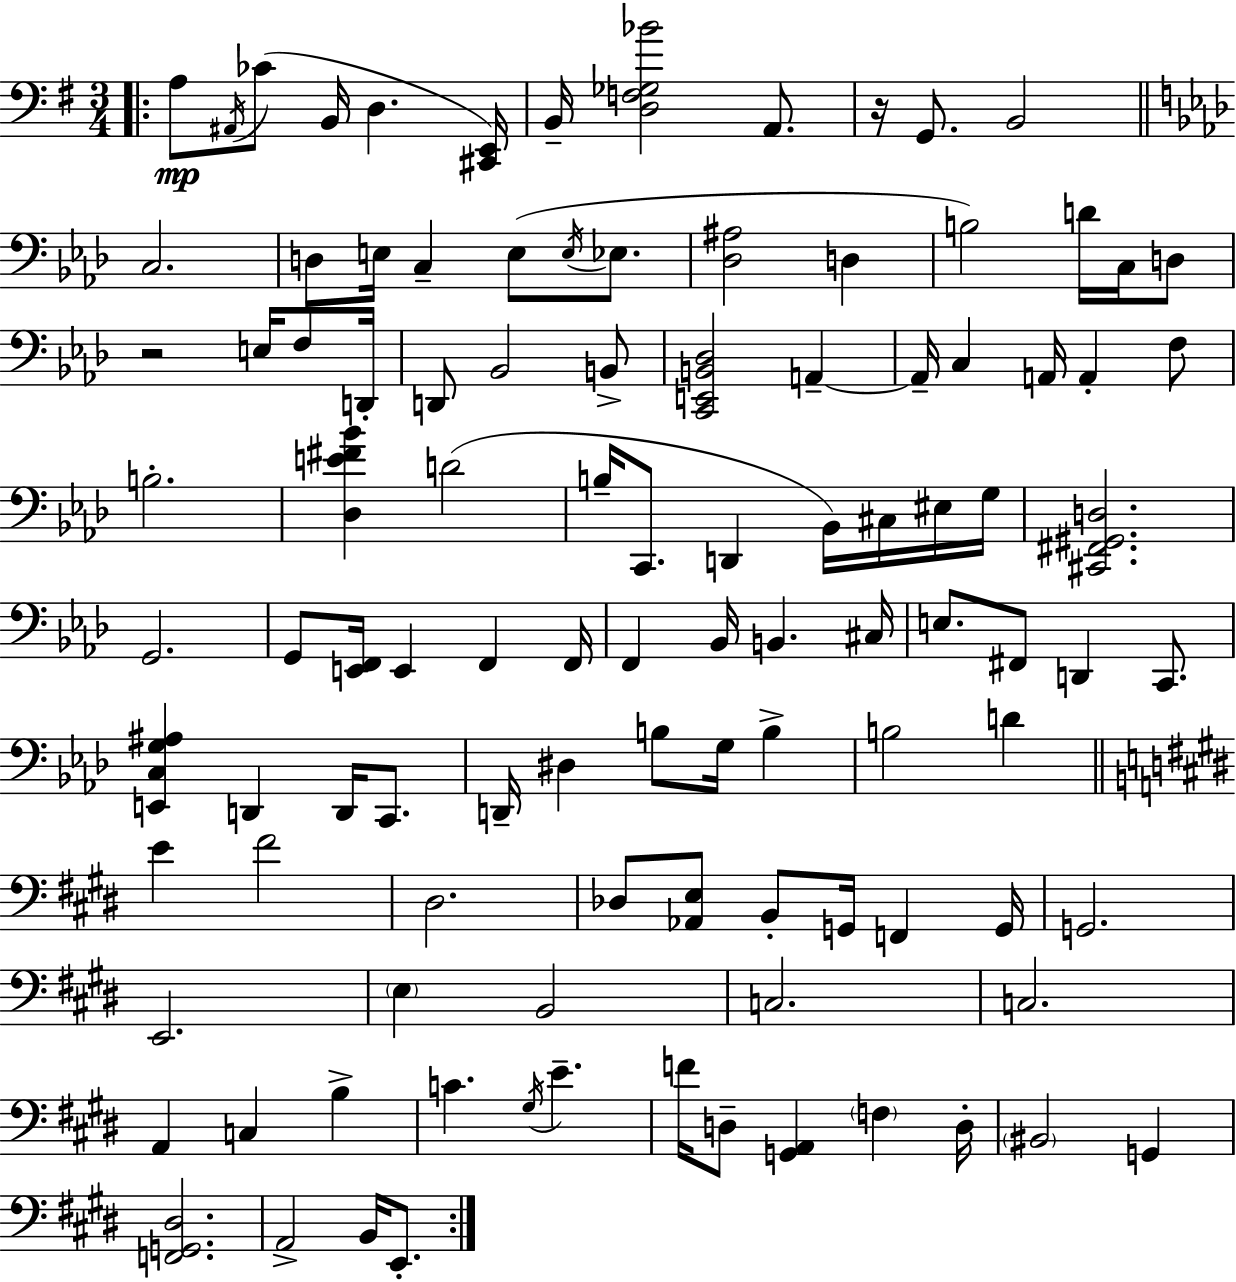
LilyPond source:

{
  \clef bass
  \numericTimeSignature
  \time 3/4
  \key g \major
  \repeat volta 2 { \bar ".|:" a8\mp \acciaccatura { ais,16 } ces'8( b,16 d4. <cis, e,>16) | b,16-- <d f ges bes'>2 a,8. | r16 g,8. b,2 | \bar "||" \break \key aes \major c2. | d8 e16 c4-- e8( \acciaccatura { e16 } ees8. | <des ais>2 d4 | b2) d'16 c16 d8 | \break r2 e16 f8 d,16-. | d,8 bes,2 b,8-> | <c, e, b, des>2 a,4--~ | a,16-- c4 a,16 a,4-. f8 | \break b2.-. | <des e' fis' bes'>4 d'2( | b16-- c,8. d,4 bes,16) cis16 eis16 g16 | <cis, fis, gis, d>2. | \break g,2. | g,8 <e, f,>16 e,4 f,4 f,16 | f,4 bes,16 b,4. cis16 | e8. fis,8 d,4 c,8. | \break <e, c g ais>4 d,4 d,16 c,8. | d,16-- dis4 b8 g16 b4-> | b2 d'4 | \bar "||" \break \key e \major e'4 fis'2 | dis2. | des8 <aes, e>8 b,8-. g,16 f,4 g,16 | g,2. | \break e,2. | \parenthesize e4 b,2 | c2. | c2. | \break a,4 c4 b4-> | c'4. \acciaccatura { gis16 } e'4.-- | f'16 d8-- <g, a,>4 \parenthesize f4 d16-. | \parenthesize bis,2 g,4 | \break <f, g, dis>2. | a,2-> b,16 e,8.-. | }
}